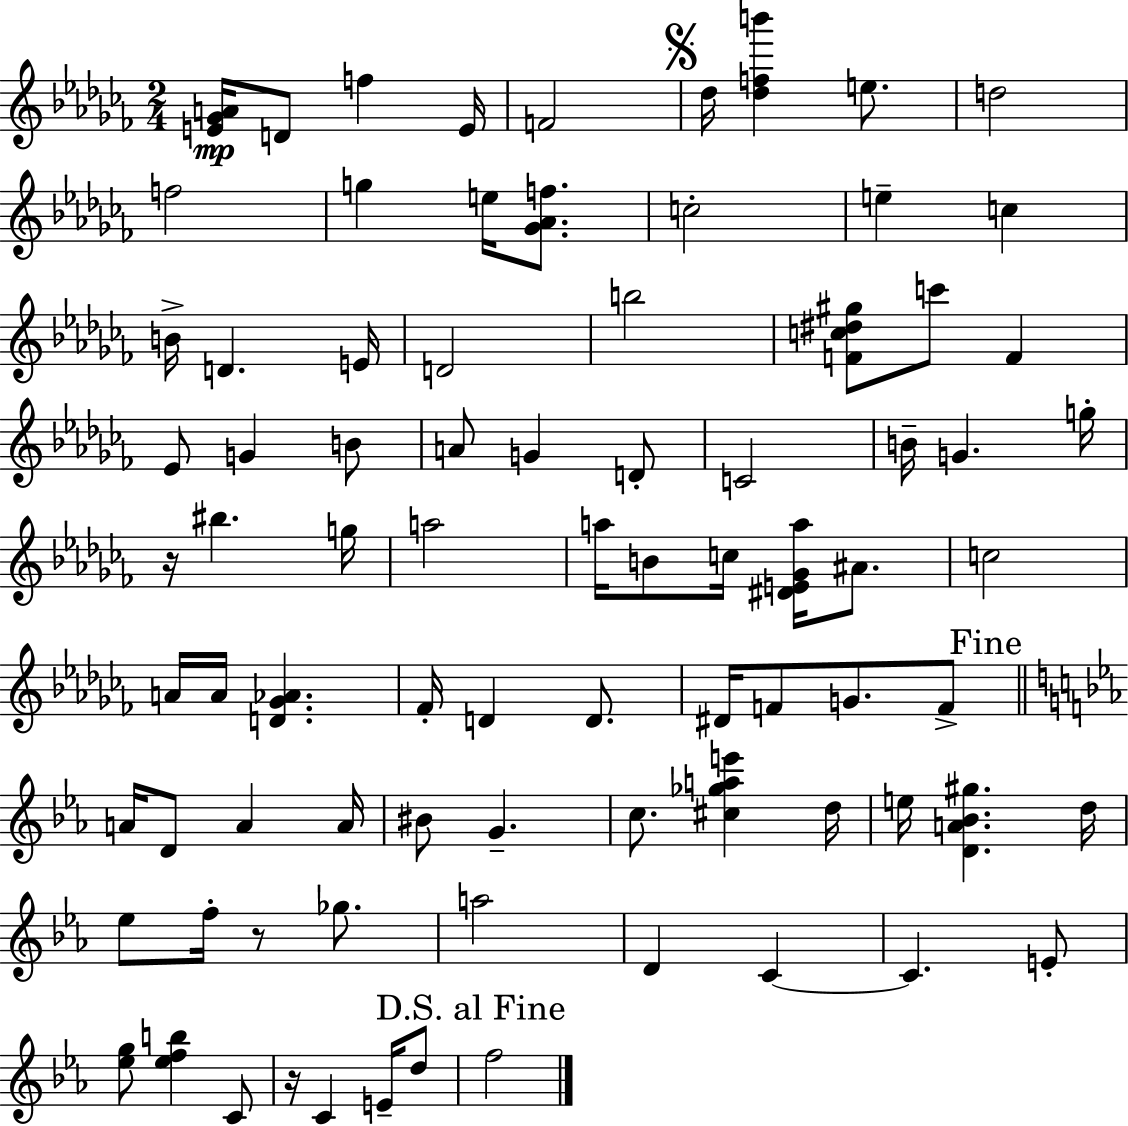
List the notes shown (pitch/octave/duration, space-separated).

[E4,Gb4,A4]/s D4/e F5/q E4/s F4/h Db5/s [Db5,F5,B6]/q E5/e. D5/h F5/h G5/q E5/s [Gb4,Ab4,F5]/e. C5/h E5/q C5/q B4/s D4/q. E4/s D4/h B5/h [F4,C5,D#5,G#5]/e C6/e F4/q Eb4/e G4/q B4/e A4/e G4/q D4/e C4/h B4/s G4/q. G5/s R/s B#5/q. G5/s A5/h A5/s B4/e C5/s [D#4,E4,Gb4,A5]/s A#4/e. C5/h A4/s A4/s [D4,Gb4,Ab4]/q. Fb4/s D4/q D4/e. D#4/s F4/e G4/e. F4/e A4/s D4/e A4/q A4/s B#4/e G4/q. C5/e. [C#5,Gb5,A5,E6]/q D5/s E5/s [D4,A4,Bb4,G#5]/q. D5/s Eb5/e F5/s R/e Gb5/e. A5/h D4/q C4/q C4/q. E4/e [Eb5,G5]/e [Eb5,F5,B5]/q C4/e R/s C4/q E4/s D5/e F5/h